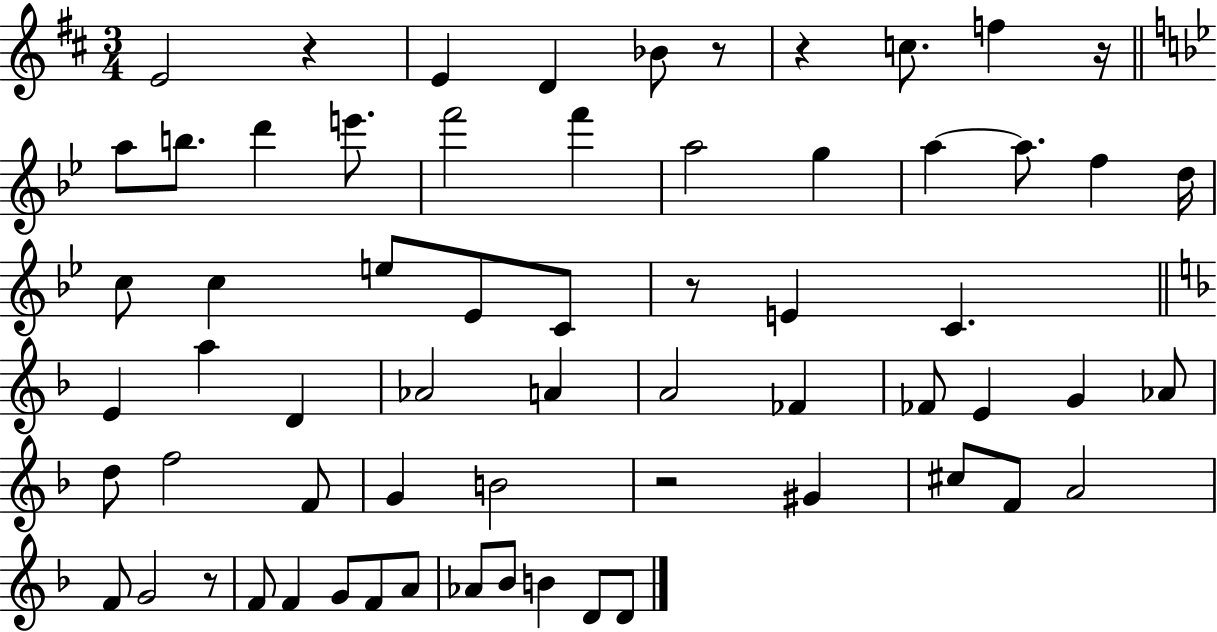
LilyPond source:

{
  \clef treble
  \numericTimeSignature
  \time 3/4
  \key d \major
  e'2 r4 | e'4 d'4 bes'8 r8 | r4 c''8. f''4 r16 | \bar "||" \break \key g \minor a''8 b''8. d'''4 e'''8. | f'''2 f'''4 | a''2 g''4 | a''4~ a''8. f''4 d''16 | \break c''8 c''4 e''8 ees'8 c'8 | r8 e'4 c'4. | \bar "||" \break \key f \major e'4 a''4 d'4 | aes'2 a'4 | a'2 fes'4 | fes'8 e'4 g'4 aes'8 | \break d''8 f''2 f'8 | g'4 b'2 | r2 gis'4 | cis''8 f'8 a'2 | \break f'8 g'2 r8 | f'8 f'4 g'8 f'8 a'8 | aes'8 bes'8 b'4 d'8 d'8 | \bar "|."
}